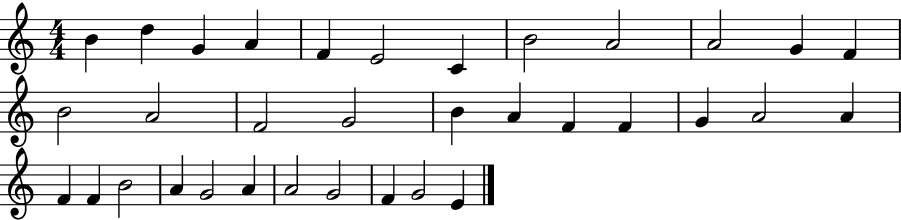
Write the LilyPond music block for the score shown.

{
  \clef treble
  \numericTimeSignature
  \time 4/4
  \key c \major
  b'4 d''4 g'4 a'4 | f'4 e'2 c'4 | b'2 a'2 | a'2 g'4 f'4 | \break b'2 a'2 | f'2 g'2 | b'4 a'4 f'4 f'4 | g'4 a'2 a'4 | \break f'4 f'4 b'2 | a'4 g'2 a'4 | a'2 g'2 | f'4 g'2 e'4 | \break \bar "|."
}